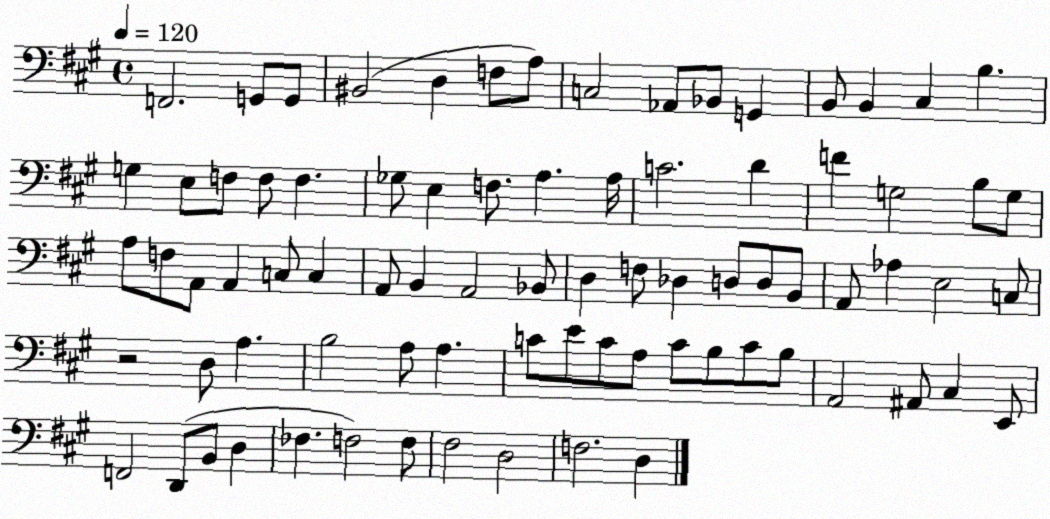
X:1
T:
M:C
L:1/8
Q:1/4=120
K:A clef=bass
=F,,6 =G,, =G,, | (^B,,4 D,2 =F, A,) | =C,4 _A,, _B,, =G,,2 | B,, B,,2 C,2 B,3 |
=G,2 E, =F, =F, =F,3 | _G, E,2 =F,3/2 A,3 A,/2 | =C6 D2 | =F2 =G,4 B, =G, |
A, =F, A,, A,,2 =C, =C,2 | A,, B,,2 A,,4 _B,, | D,2 =F, _D,2 =D, =D, B,, | A,, _A,2 E,4 =C, |
z4 D, A,3 | B,4 A, A,3 | =C E =C A, =C B, =C B, | A,,4 ^A,, C,2 E,, |
=F,,4 (D,, B,, D,2 | _F,3 =F,4) =F, | F,4 D,4 | =F,6 D,2 |]